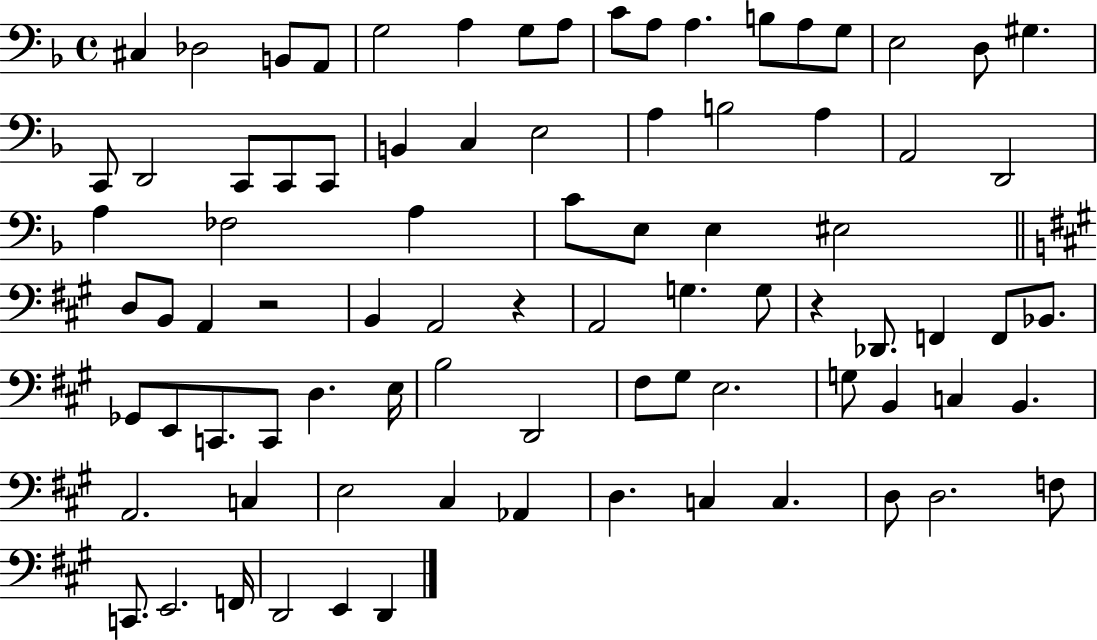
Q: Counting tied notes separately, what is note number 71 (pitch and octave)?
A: C3